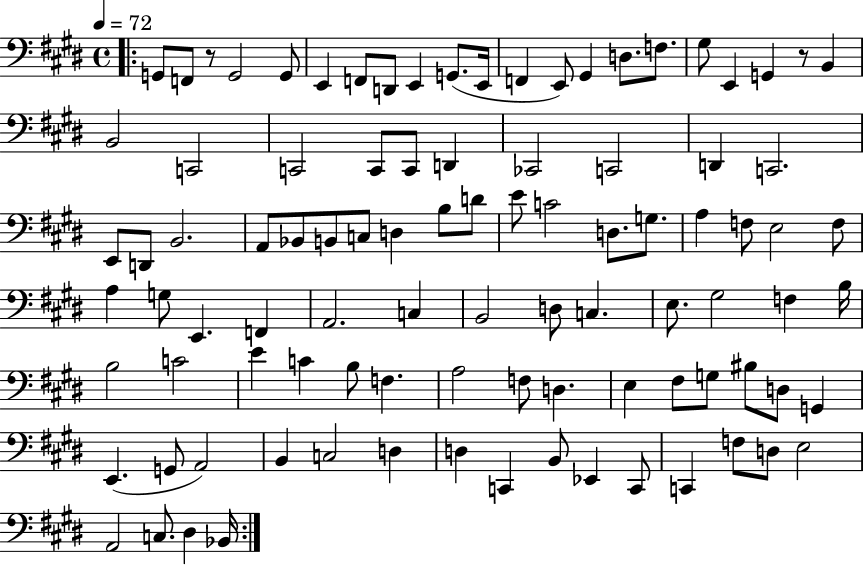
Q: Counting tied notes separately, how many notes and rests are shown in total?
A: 96